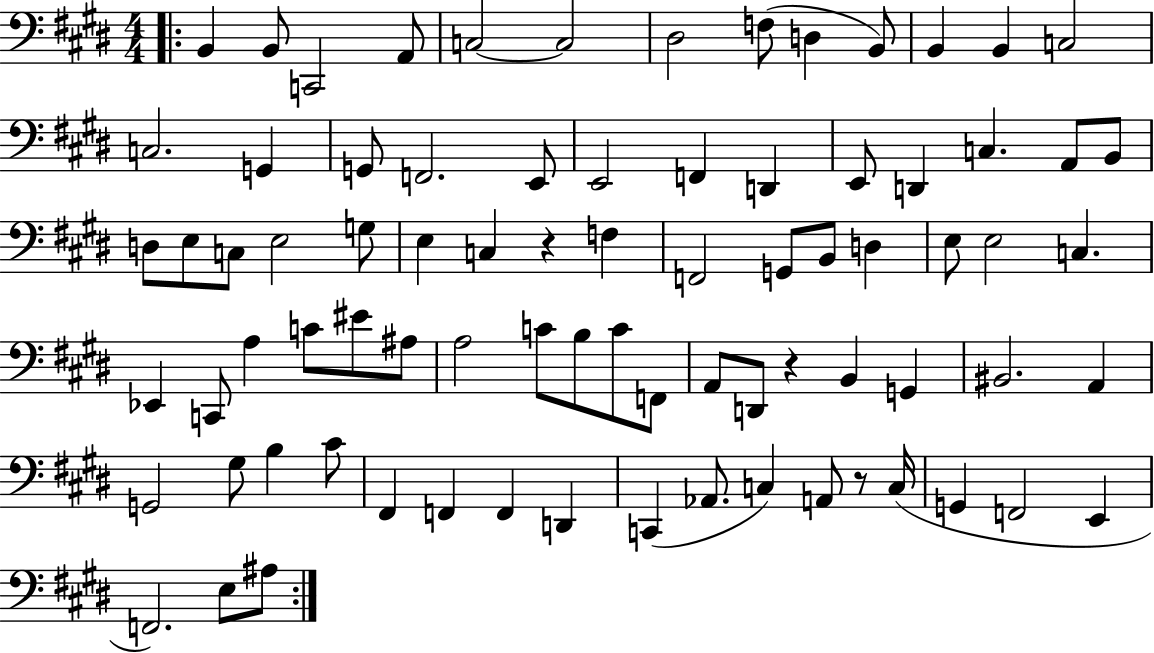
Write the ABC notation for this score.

X:1
T:
M:4/4
L:1/8
K:E clef=bass
|: B,,2 B,, =C,,4 A,, | =C,4- =C,4 | D,4 (=F, =D,2 B,,) | B,,2 B,,2 =C,4 |
=C,6 =G,,2 | =G,, =F,,6 E,, | E,,4 =F,,2 =D,,2 | E,, =D,,2 =C,3 A,, B,, |
=D, E, =C, E,4 =G, | E,2 =C,2 z2 =F,2 | =F,,4 =G,, B,, =D,2 | E, E,4 =C,3 |
_E,,2 =C,, A,2 =C ^E ^A, | A,4 =C B, =C =F,, | A,, =D,, z2 B,,2 =G,,2 | ^B,,6 A,,2 |
=G,,4 ^G, B,2 C | F,,2 =F,,2 =F,,2 =D,,2 | (=C,,2 _A,,3/2 =C,2) =A,, z (=C,/2 | =G,,2 =F,,4 E,,2 |
=F,,6) E, ^A, :|